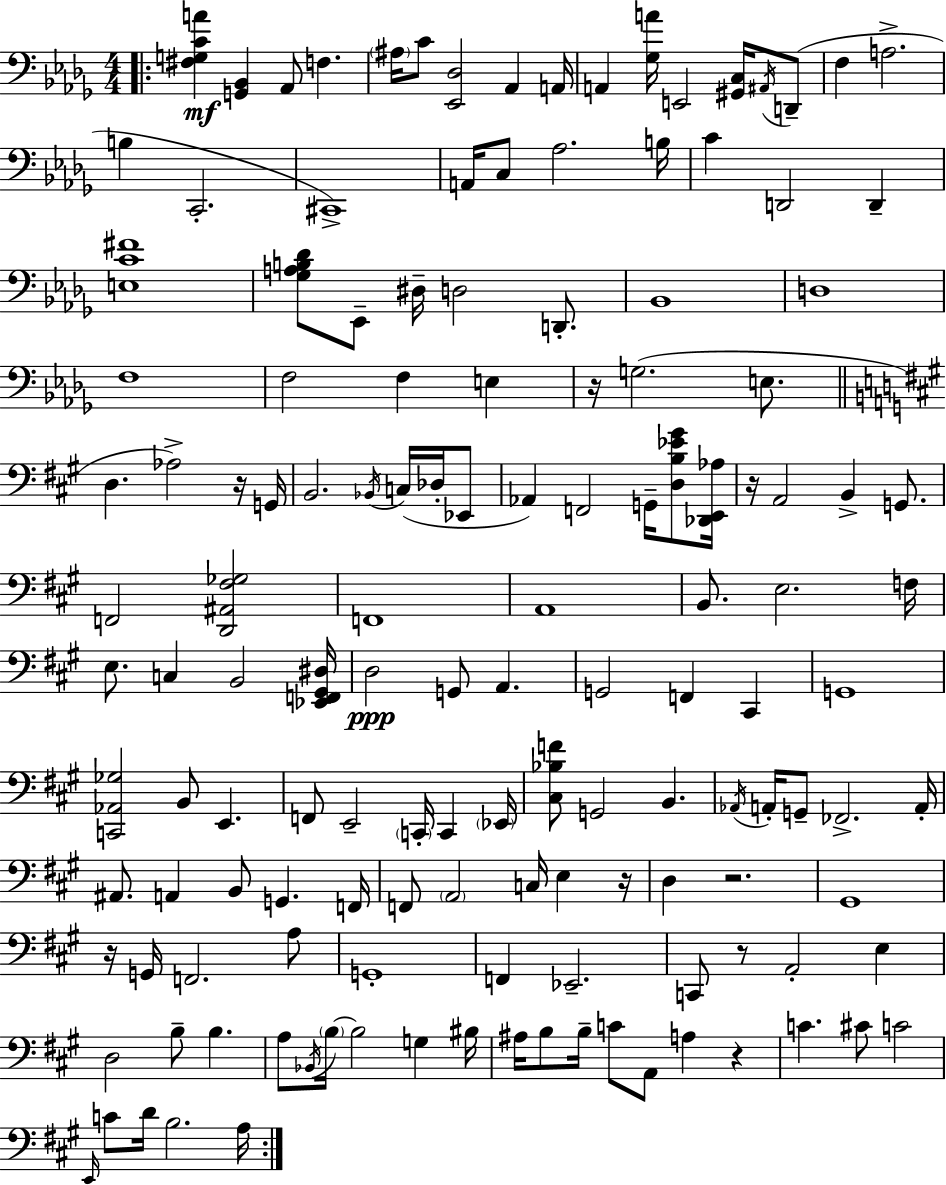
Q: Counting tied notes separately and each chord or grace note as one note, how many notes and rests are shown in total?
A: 142